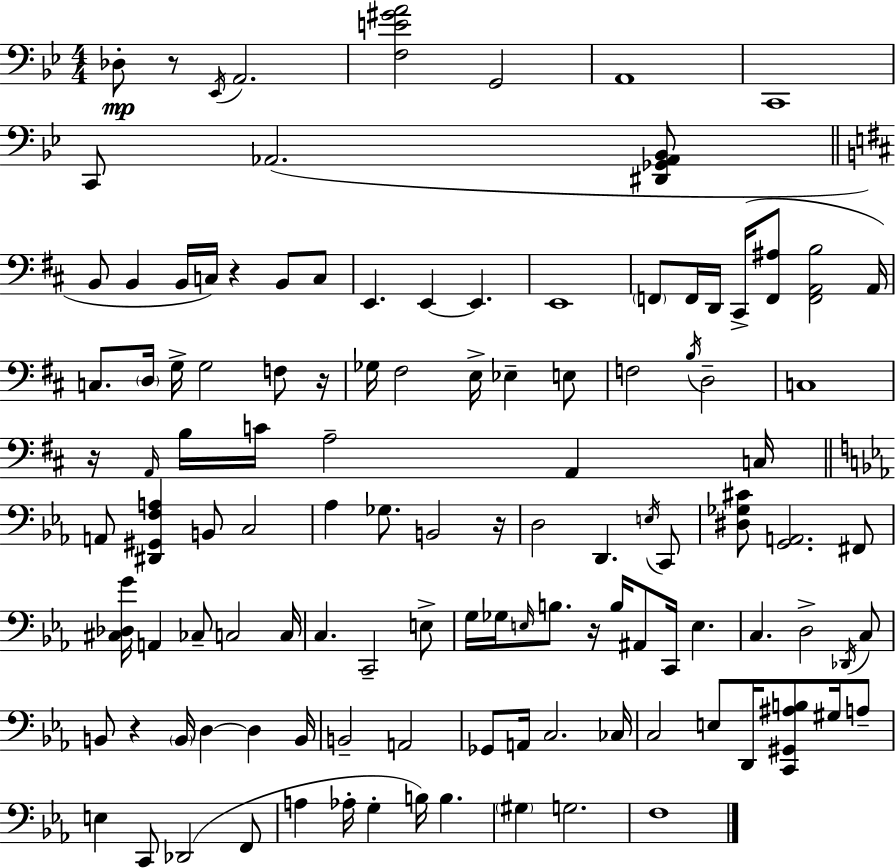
Db3/e R/e {Eb2/s} A2/h. [F3,E4,G#4,A4]/h G2/h A2/w C2/w C2/e Ab2/h. [D#2,Gb2,Ab2,Bb2]/e B2/e B2/q B2/s C3/s R/q B2/e C3/e E2/q. E2/q E2/q. E2/w F2/e F2/s D2/s C#2/s [F2,A#3]/e [F2,A2,B3]/h A2/s C3/e. D3/s G3/s G3/h F3/e R/s Gb3/s F#3/h E3/s Eb3/q E3/e F3/h {B3/s} D3/h C3/w R/s {A2/s} B3/s C4/s A3/h A2/q C3/s A2/e [D#2,G#2,F3,A3]/q B2/e C3/h Ab3/q Gb3/e. B2/h R/s D3/h D2/q. {E3/s} C2/e [D#3,Gb3,C#4]/e [G2,A2]/h. F#2/e [C#3,Db3,G4]/s A2/q Cb3/e C3/h C3/s C3/q. C2/h E3/e G3/s Gb3/s {E3/s} B3/e. R/s B3/s A#2/e C2/s E3/q. C3/q. D3/h {Db2/s} C3/e B2/e R/q B2/s D3/q D3/q B2/s B2/h A2/h Gb2/e A2/s C3/h. Cb3/s C3/h E3/e D2/s [C2,G#2,A#3,B3]/e G#3/s A3/e E3/q C2/e Db2/h F2/e A3/q Ab3/s G3/q B3/s B3/q. G#3/q G3/h. F3/w